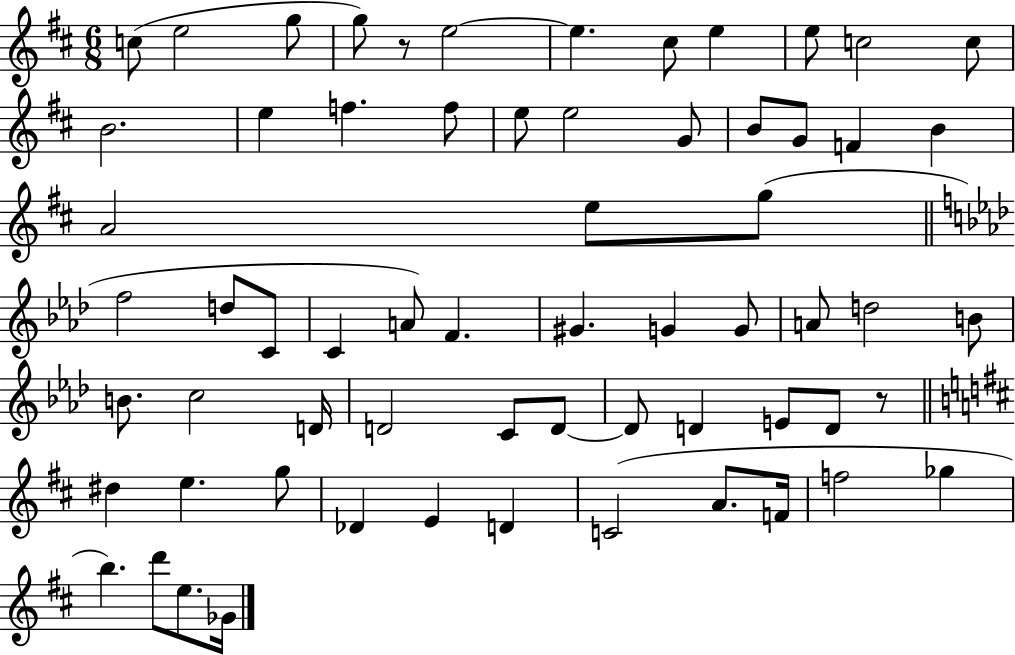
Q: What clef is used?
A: treble